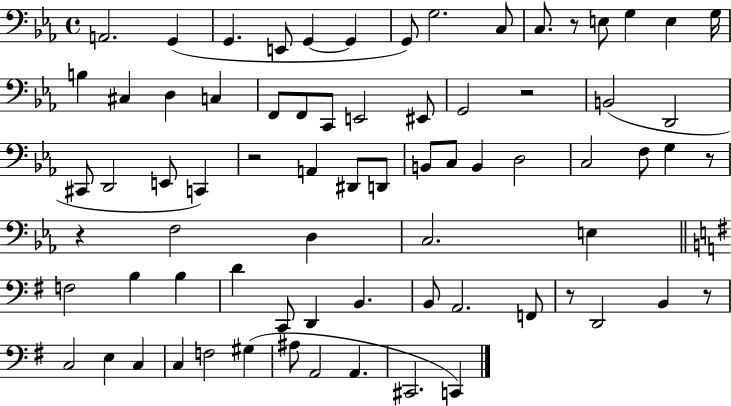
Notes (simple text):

A2/h. G2/q G2/q. E2/e G2/q G2/q G2/e G3/h. C3/e C3/e. R/e E3/e G3/q E3/q G3/s B3/q C#3/q D3/q C3/q F2/e F2/e C2/e E2/h E#2/e G2/h R/h B2/h D2/h C#2/e D2/h E2/e C2/q R/h A2/q D#2/e D2/e B2/e C3/e B2/q D3/h C3/h F3/e G3/q R/e R/q F3/h D3/q C3/h. E3/q F3/h B3/q B3/q D4/q C2/e D2/q B2/q. B2/e A2/h. F2/e R/e D2/h B2/q R/e C3/h E3/q C3/q C3/q F3/h G#3/q A#3/e A2/h A2/q. C#2/h. C2/q